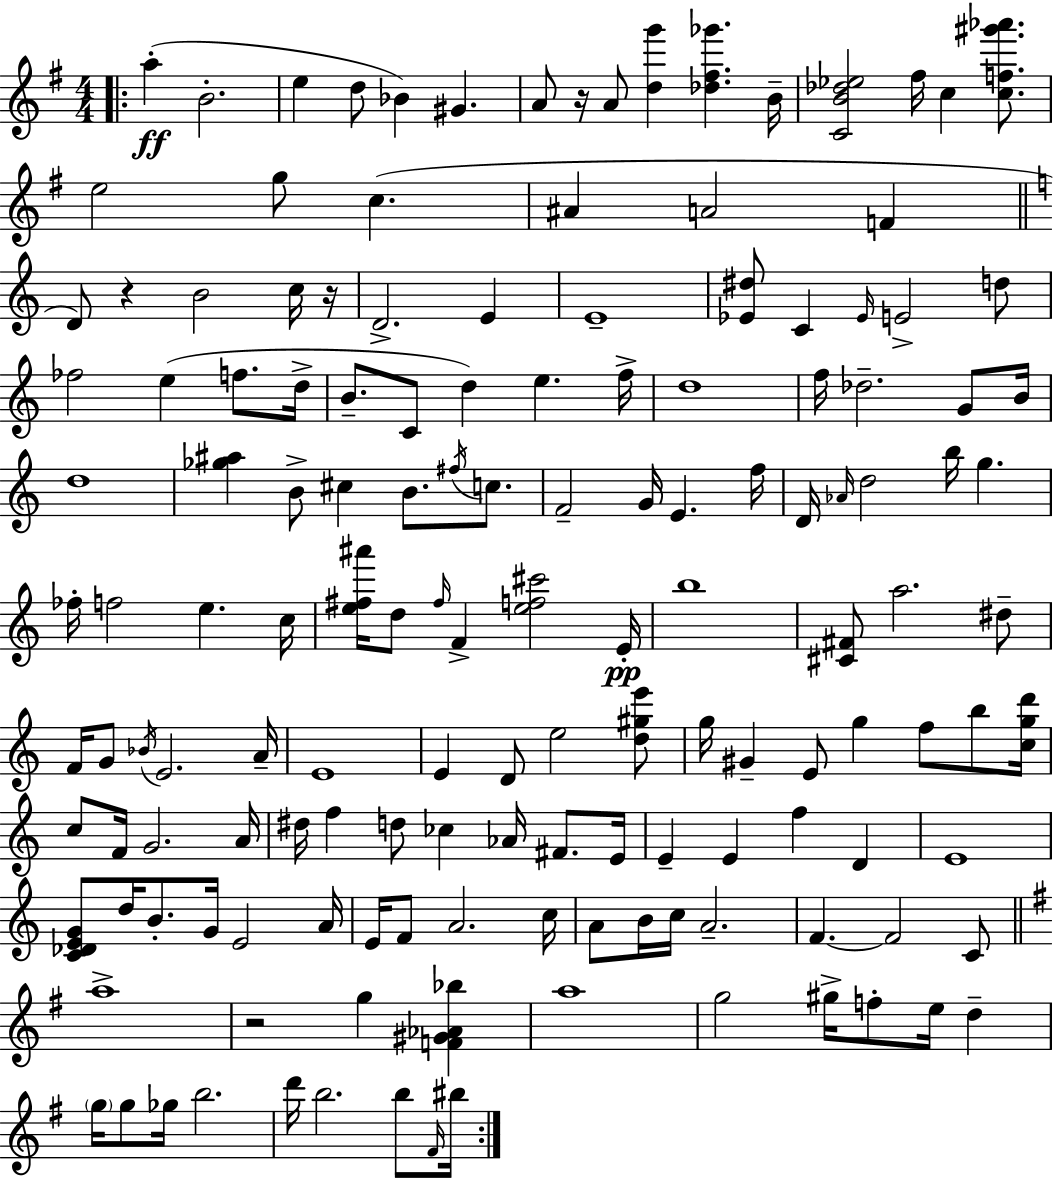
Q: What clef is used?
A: treble